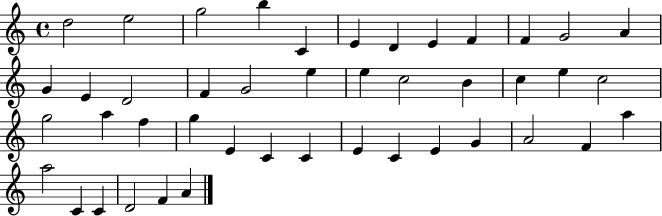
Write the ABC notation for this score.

X:1
T:
M:C
L:1/8
K:C
d4 e4 | g4 b2 C2 | E2 D2 E2 F2 | F2 G4 A2 |
G2 E2 D4 | F2 G4 e2 | e2 c4 B2 | c2 e2 c4 |
g4 a2 f2 | g2 E2 C2 C2 | E2 C2 E2 G2 | A4 F2 a2 |
a4 C2 C2 | D4 F2 A2 |]